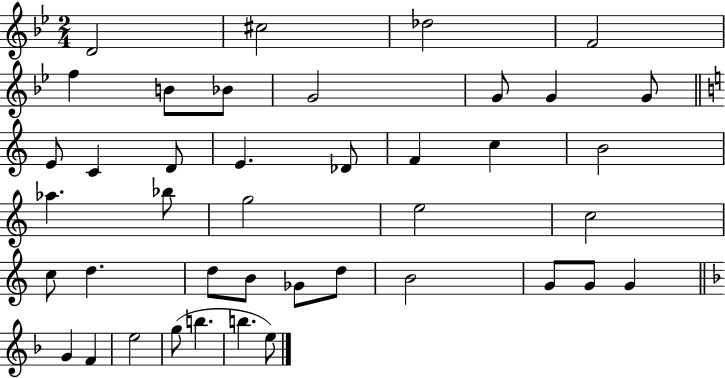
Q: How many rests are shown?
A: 0